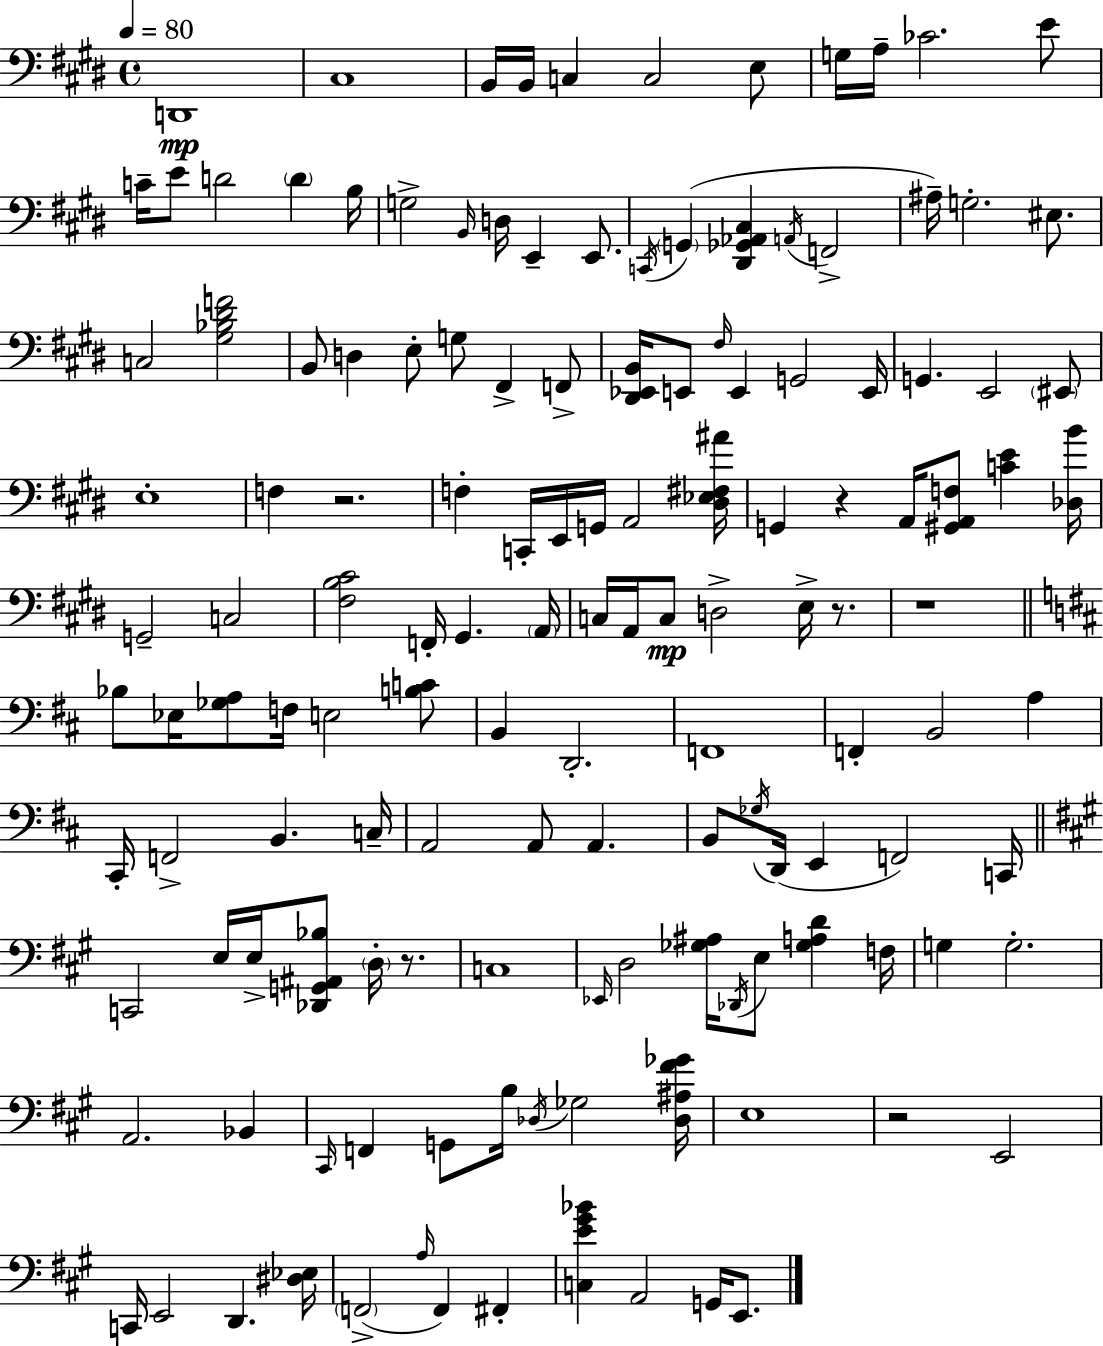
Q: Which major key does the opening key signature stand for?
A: E major